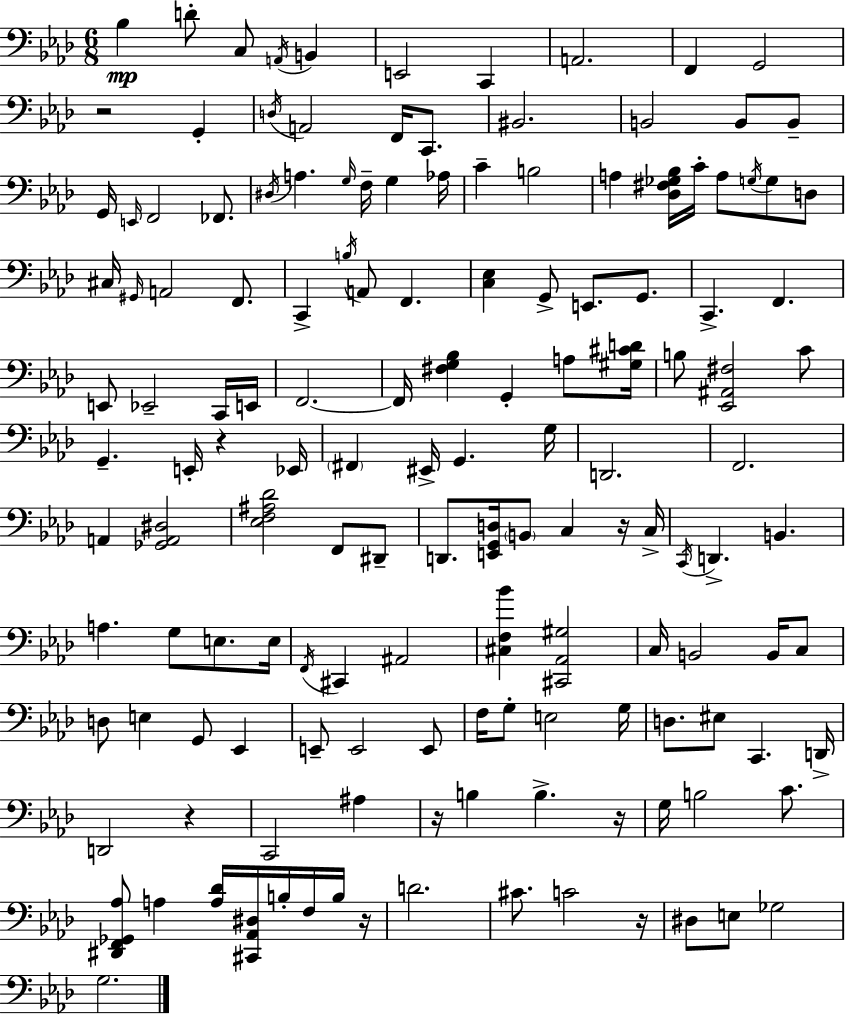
X:1
T:
M:6/8
L:1/8
K:Fm clef=bass
!mp!B,2 .=D C, {/=A,,/2} =B,,2 | =E,,4 C,,2 | =A,,6 | F,,2 G,,4 |
z4 .G,,2 | {/=D,/2} =A,,4 F,,/2 C,,3/2 | ^B,,6 | =B,,4 =B,, !tenuto!=B,, |
G,,/2 {=E,,/2} F,,4 _F,,3/2 | {/^D,/2} =A,3 {G,/2} !tenuto!F,/2 G,2 _A,/2 | !tenuto!C2 =B,4 | =A,2 [D,^F,_G,B,]/2 .C/2 =A, {/=G,/2} =G, =D, |
^C,/2 {^G,,/2} =A,,4 F,,3/2 | !accent!C,,2 {/=B,/2} =A,, F,,3 | [C,E,]2 !accent!G,, =E,,3/2 G,,3/2 | !accent!C,,3 F,,3 |
=E,, !tenuto!_E,,4 C,,/2 =E,,/2 | F,,6- | F,,/2 [^F,G,B,]2 .G,,2 =A, [^G,^C=D]/2 | =B, [E,,^A,,^F,]4 C |
!tenuto!G,,3 .=E,,/2 z2 _E,,/2 | ^F,,2 !accent!^E,,/2 G,,3 G,/2 | =D,,6 | F,,6 |
=A,,2 [_G,,=A,,^D,]4 | [E,F,^A,D]4 F,, !tenuto!^D,, | =D,,3/2 [=E,,G,,=D,]/2 =B,, C,2 z/2 !accent!C,/2 | {/C,,/2} !accent!=D,,3 =B,,3 |
=A,3 G, =E,3/2 =E,/2 | {/F,,/2} ^C,,2 ^A,,4 | [^C,F,B]2 [^C,,A,,^G,]4 | C,/2 =B,,4 =B,,/2 C, |
=D, =E,2 G,, _E,,2 | !tenuto!=E,, =E,,4 =E,, | F,/2 .G, =E,4 G,/2 | =D,3/2 ^E, C,,3 !accent!=D,,/2 |
=D,,4 z2 | C,,4 ^A,2 | z/2 =B,2 !accent!=B,3 z/2 | G,/2 =B,4 C3/2 |
[^D,,F,,_G,,A,] =A,2 [=A,_D]/2 [^C,,_A,,^D,]/2 .=B,/2 F,/2 =B,/2 z/2 | =D6 | ^C3/2 =C4 z/2 | ^D, =E, _G,4 |
G,6 |]